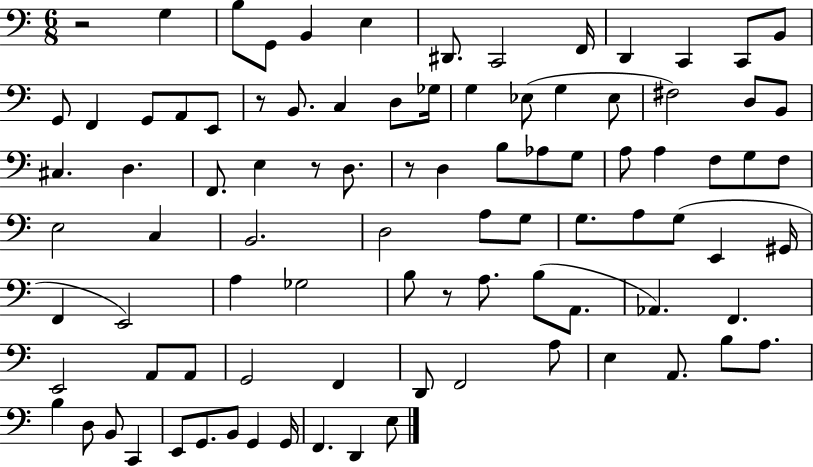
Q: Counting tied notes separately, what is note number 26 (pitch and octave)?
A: F#3